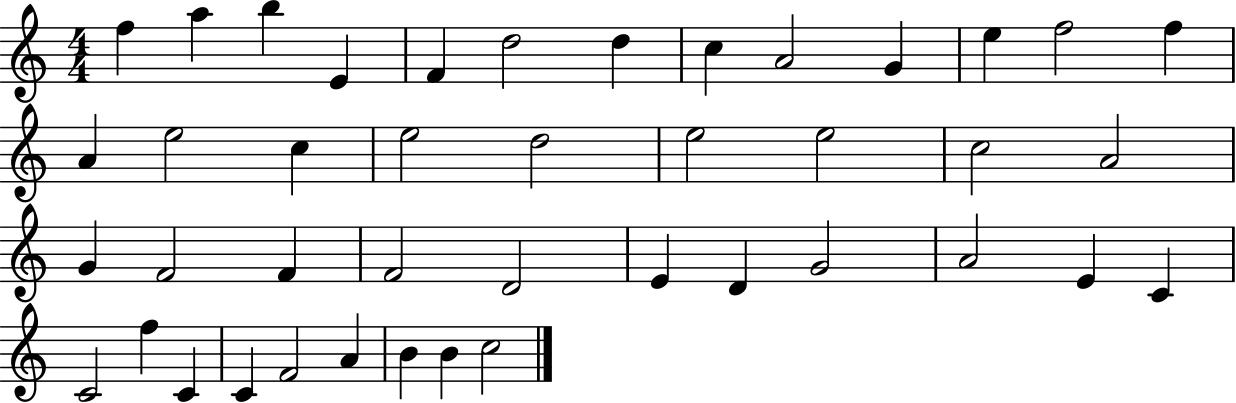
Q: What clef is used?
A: treble